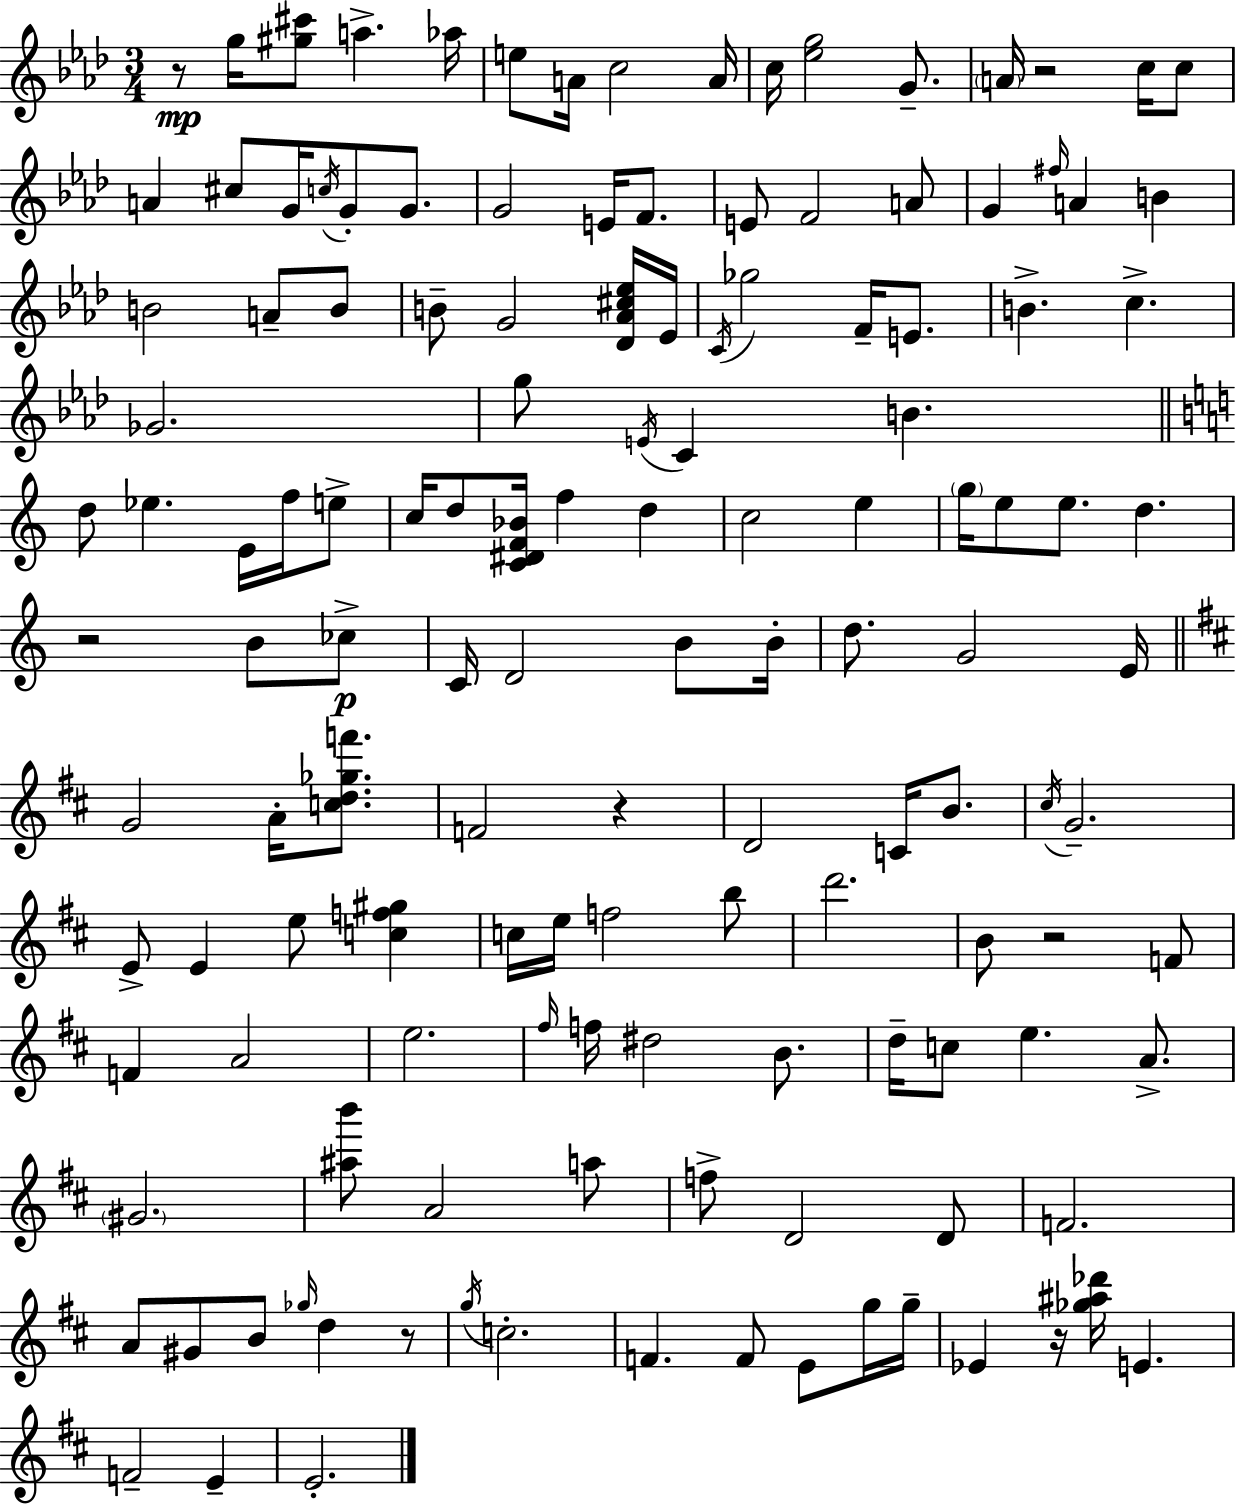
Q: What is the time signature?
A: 3/4